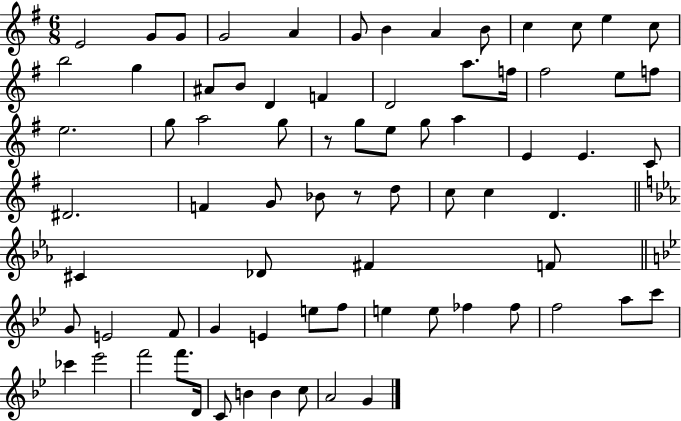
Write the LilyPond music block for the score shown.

{
  \clef treble
  \numericTimeSignature
  \time 6/8
  \key g \major
  e'2 g'8 g'8 | g'2 a'4 | g'8 b'4 a'4 b'8 | c''4 c''8 e''4 c''8 | \break b''2 g''4 | ais'8 b'8 d'4 f'4 | d'2 a''8. f''16 | fis''2 e''8 f''8 | \break e''2. | g''8 a''2 g''8 | r8 g''8 e''8 g''8 a''4 | e'4 e'4. c'8 | \break dis'2. | f'4 g'8 bes'8 r8 d''8 | c''8 c''4 d'4. | \bar "||" \break \key ees \major cis'4 des'8 fis'4 f'8 | \bar "||" \break \key g \minor g'8 e'2 f'8 | g'4 e'4 e''8 f''8 | e''4 e''8 fes''4 fes''8 | f''2 a''8 c'''8 | \break ces'''4 ees'''2 | f'''2 f'''8. d'16 | c'8 b'4 b'4 c''8 | a'2 g'4 | \break \bar "|."
}